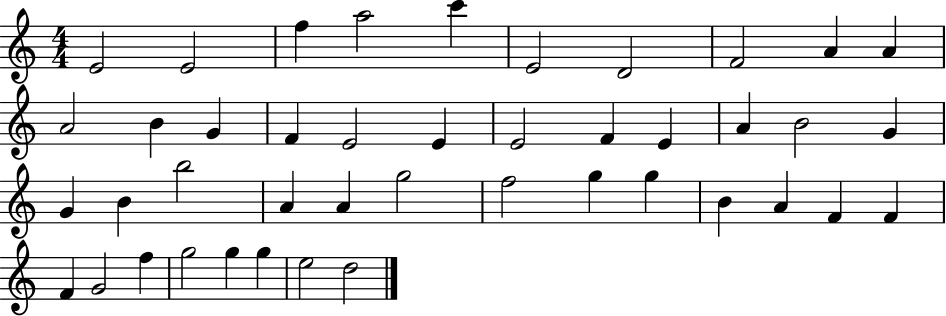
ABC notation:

X:1
T:
M:4/4
L:1/8
K:C
E4 E4 | f2 a4 c'2 | E4 D4 | F4 A2 A2 |
A4 B2 G2 | F2 E4 E2 | E4 F2 E2 | A2 B4 G2 |
G2 B2 b4 | A2 A2 g4 | f4 g2 g2 | B2 A2 F2 F2 |
F2 G4 f2 | g4 g2 g2 | e4 d4 |]